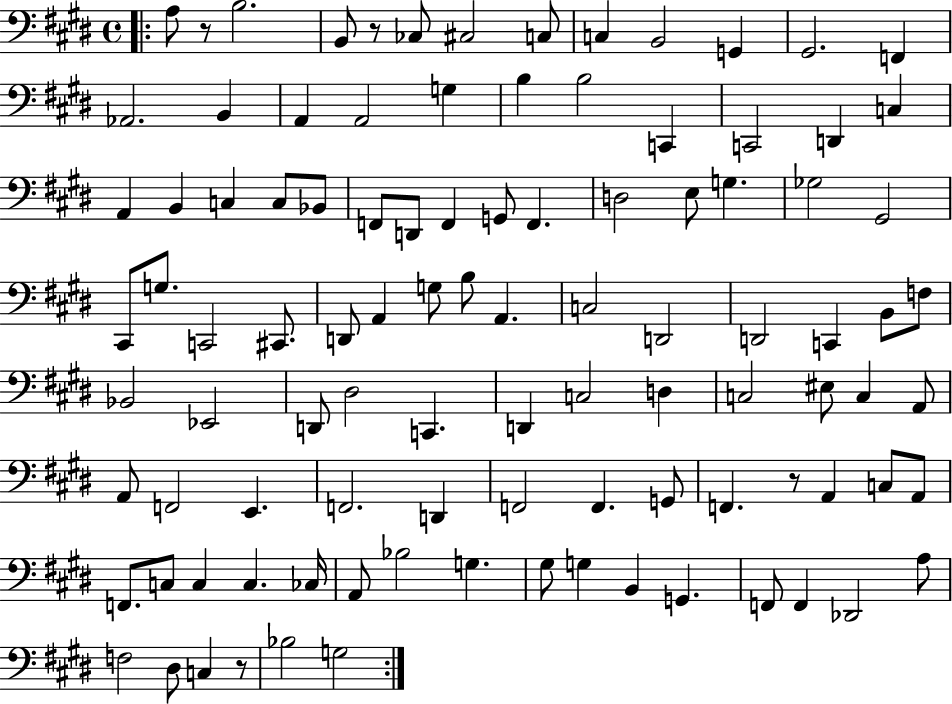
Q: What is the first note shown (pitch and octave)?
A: A3